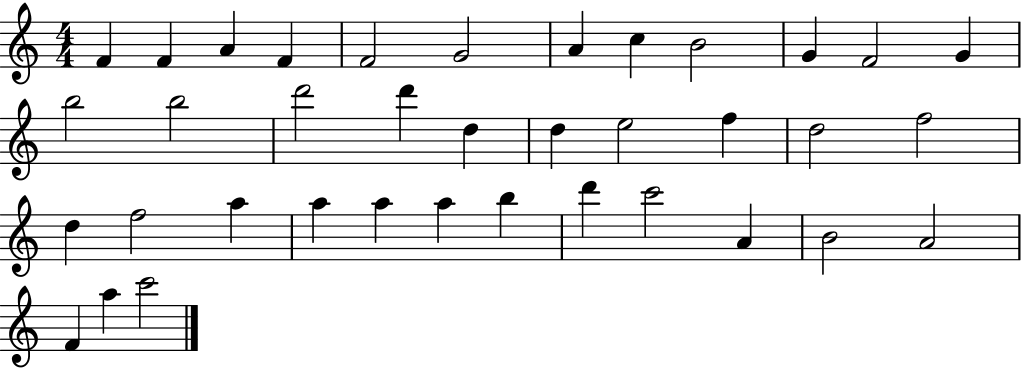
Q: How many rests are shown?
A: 0